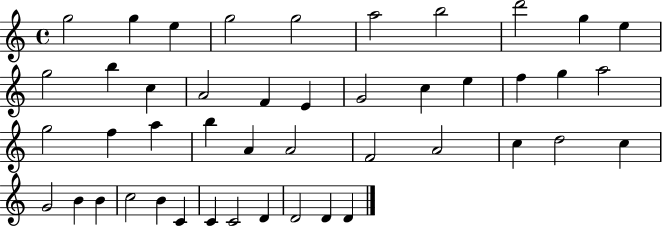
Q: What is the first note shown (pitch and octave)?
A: G5